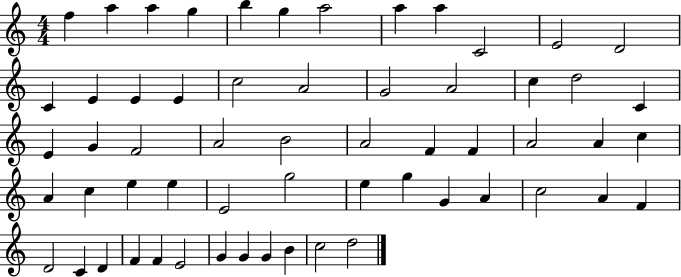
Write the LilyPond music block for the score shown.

{
  \clef treble
  \numericTimeSignature
  \time 4/4
  \key c \major
  f''4 a''4 a''4 g''4 | b''4 g''4 a''2 | a''4 a''4 c'2 | e'2 d'2 | \break c'4 e'4 e'4 e'4 | c''2 a'2 | g'2 a'2 | c''4 d''2 c'4 | \break e'4 g'4 f'2 | a'2 b'2 | a'2 f'4 f'4 | a'2 a'4 c''4 | \break a'4 c''4 e''4 e''4 | e'2 g''2 | e''4 g''4 g'4 a'4 | c''2 a'4 f'4 | \break d'2 c'4 d'4 | f'4 f'4 e'2 | g'4 g'4 g'4 b'4 | c''2 d''2 | \break \bar "|."
}